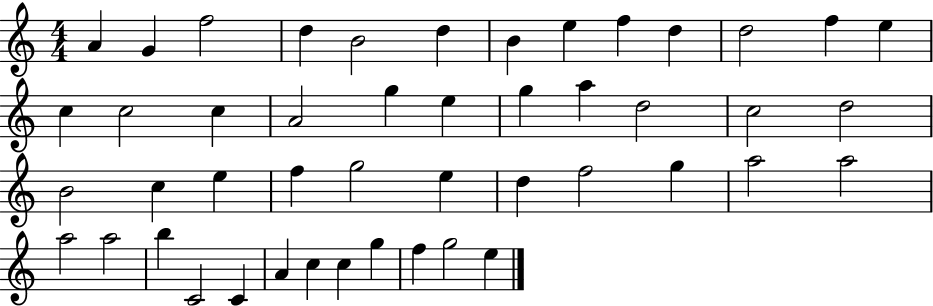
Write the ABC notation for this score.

X:1
T:
M:4/4
L:1/8
K:C
A2 G2 f4 | d2 B4 d2 | B2 e2 f2 d2 | d4 f2 e2 |
c2 c4 c2 | A4 g2 e2 | g2 a2 d4 | c4 d4 |
B4 c2 e2 | f2 g4 e2 | d2 f4 g2 | a4 a4 |
a4 a4 | b2 C4 C2 | A2 c2 c2 g2 | f2 g4 e2 |]